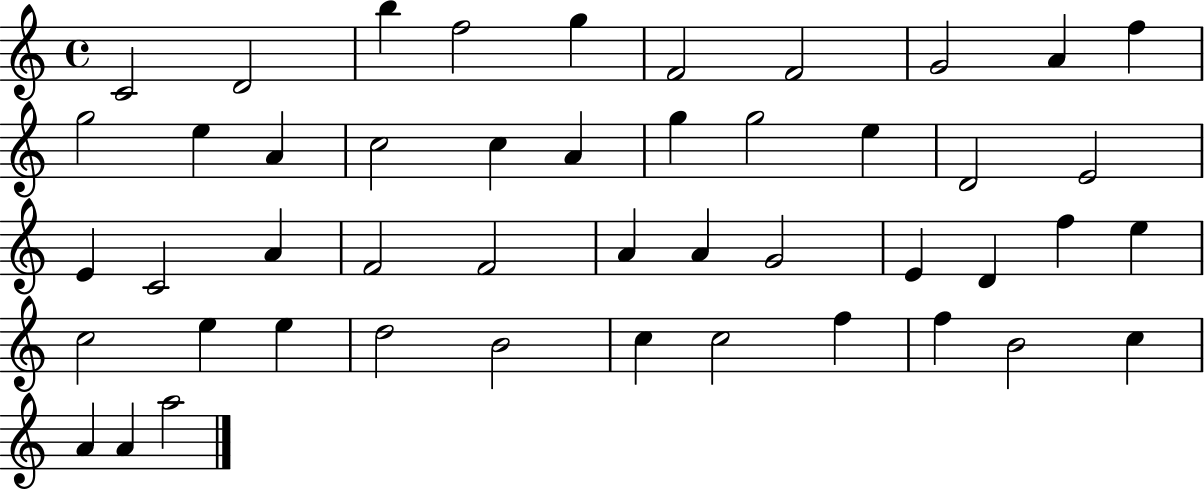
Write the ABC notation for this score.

X:1
T:
M:C
L:1/8
K:C
C4 D4 | b2 f4 g2 | F4 F4 | G4 A2 f2 |
g4 e2 A2 | c4 c2 A2 | g2 g4 e2 | D4 E4 |
E2 C4 A2 | F4 F4 | A2 A2 G4 | E2 D2 f2 e2 |
c4 e2 e2 | d4 B4 | c2 c4 f2 | f2 B4 c2 |
A2 A2 a4 |]